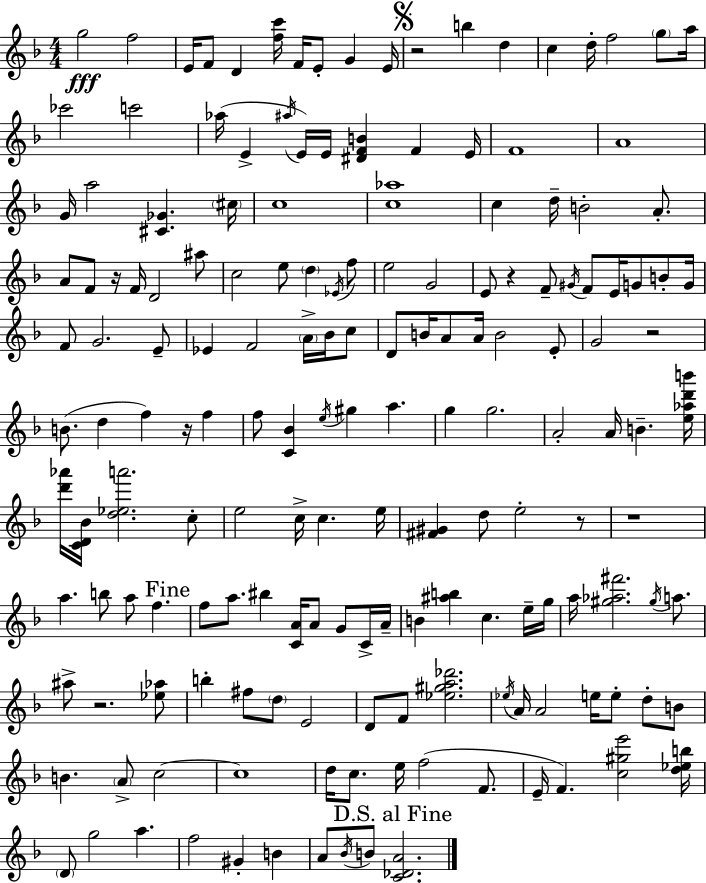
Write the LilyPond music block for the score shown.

{
  \clef treble
  \numericTimeSignature
  \time 4/4
  \key f \major
  g''2\fff f''2 | e'16 f'8 d'4 <f'' c'''>16 f'16 e'8-. g'4 e'16 | \mark \markup { \musicglyph "scripts.segno" } r2 b''4 d''4 | c''4 d''16-. f''2 \parenthesize g''8 a''16 | \break ces'''2 c'''2 | aes''16( e'4-> \acciaccatura { ais''16 } e'16) e'16 <dis' f' b'>4 f'4 e'16 | f'1 | a'1 | \break g'16 a''2 <cis' ges'>4. \parenthesize cis''16 | c''1 | <c'' aes''>1 | c''4 d''16-- b'2-. a'8.-. | \break a'8 f'8 r16 f'16 d'2 ais''8 | c''2 e''8 \parenthesize d''4 \acciaccatura { ees'16 } f''8 | e''2 g'2 | e'8 r4 f'8-- \acciaccatura { gis'16 } f'8 e'16 g'8 b'8-. g'16 | \break f'8 g'2. e'8-- | ees'4 f'2 \parenthesize a'16-> bes'16 c''8 | d'8 b'16 a'8 a'16 b'2 e'8-. | g'2 r2 | \break b'8.( d''4 f''4) r16 f''4 | f''8 <c' bes'>4 \acciaccatura { e''16 } gis''4 a''4. | g''4 g''2. | a'2-. a'16 b'4.-- <e'' aes'' d''' b'''>16 | \break <d''' aes'''>16 <c' d' bes'>16 <d'' ees'' a'''>2. c''8-. | e''2 c''16-> c''4. e''16 | <fis' gis'>4 d''8 e''2-. r8 | r1 | \break a''4. b''8 a''8 f''4. | \once \override Score.RehearsalMark.break-visibility = #begin-of-line-invisible \once \override Score.RehearsalMark.self-alignment-X = #RIGHT \mark "Fine" f''8 a''8. bis''4 <c' a'>16 a'8 g'8 c'16-> a'16-- | b'4 <ais'' b''>4 c''4. e''16-- g''16 | a''16 <gis'' aes'' fis'''>2. \acciaccatura { gis''16 } a''8. | \break ais''8-> r2. <ees'' aes''>8 | b''4-. fis''8 \parenthesize d''8 e'2 | d'8 f'8 <ees'' gis'' a'' des'''>2. | \acciaccatura { ees''16 } a'16 a'2 e''16 e''8-. d''8-. b'8 | \break b'4. \parenthesize a'8-> c''2~ | c''1 | d''16 c''8. e''16 f''2( f'8. | e'16-- f'4.) <c'' gis'' e'''>2 <d'' ees'' b''>16 | \break \parenthesize d'8 g''2 a''4. | f''2 gis'4-. b'4 | a'8 \acciaccatura { bes'16 } b'8 <c' des' a'>2. | \once \override Score.RehearsalMark.break-visibility = #begin-of-line-invisible \once \override Score.RehearsalMark.self-alignment-X = #RIGHT \mark "D.S. al Fine" \bar "|."
}